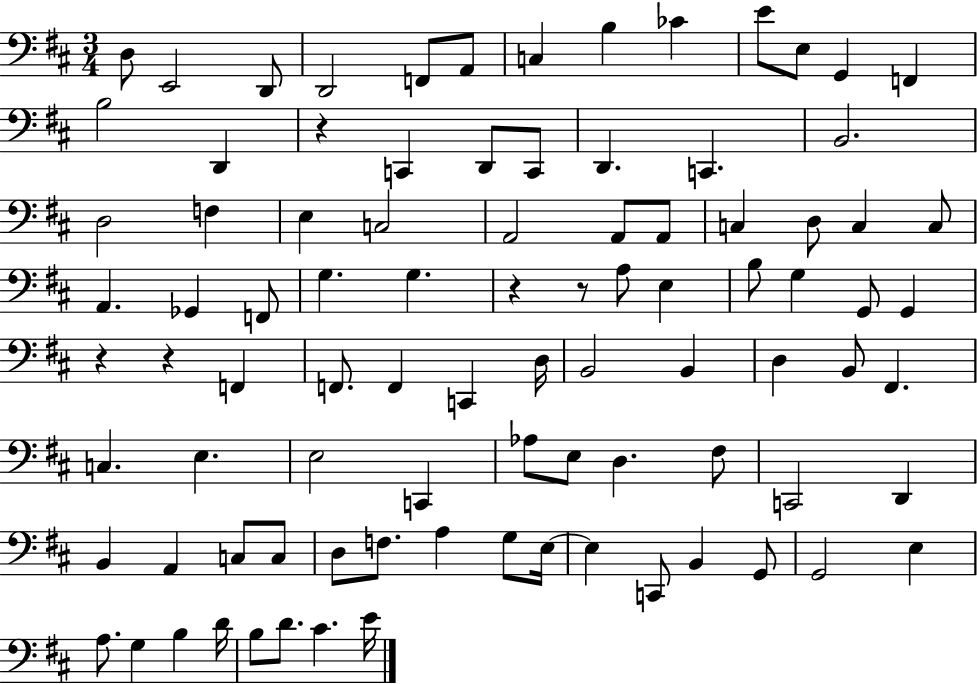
{
  \clef bass
  \numericTimeSignature
  \time 3/4
  \key d \major
  d8 e,2 d,8 | d,2 f,8 a,8 | c4 b4 ces'4 | e'8 e8 g,4 f,4 | \break b2 d,4 | r4 c,4 d,8 c,8 | d,4. c,4. | b,2. | \break d2 f4 | e4 c2 | a,2 a,8 a,8 | c4 d8 c4 c8 | \break a,4. ges,4 f,8 | g4. g4. | r4 r8 a8 e4 | b8 g4 g,8 g,4 | \break r4 r4 f,4 | f,8. f,4 c,4 d16 | b,2 b,4 | d4 b,8 fis,4. | \break c4. e4. | e2 c,4 | aes8 e8 d4. fis8 | c,2 d,4 | \break b,4 a,4 c8 c8 | d8 f8. a4 g8 e16~ | e4 c,8 b,4 g,8 | g,2 e4 | \break a8. g4 b4 d'16 | b8 d'8. cis'4. e'16 | \bar "|."
}